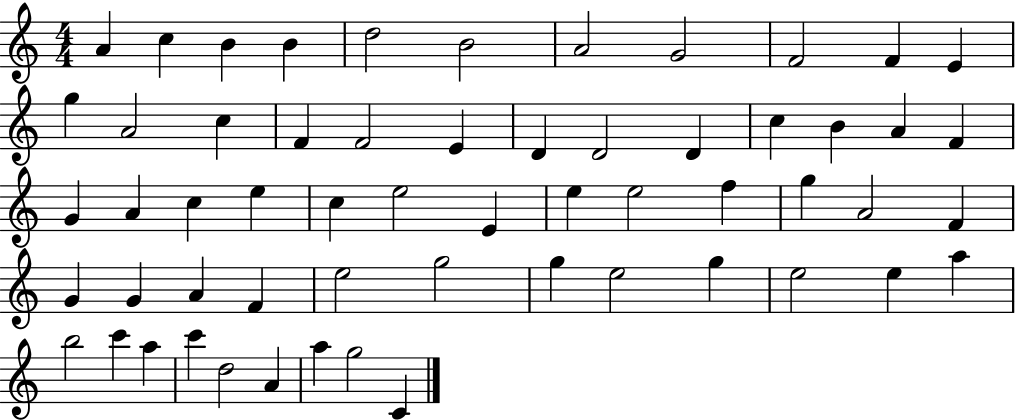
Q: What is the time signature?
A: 4/4